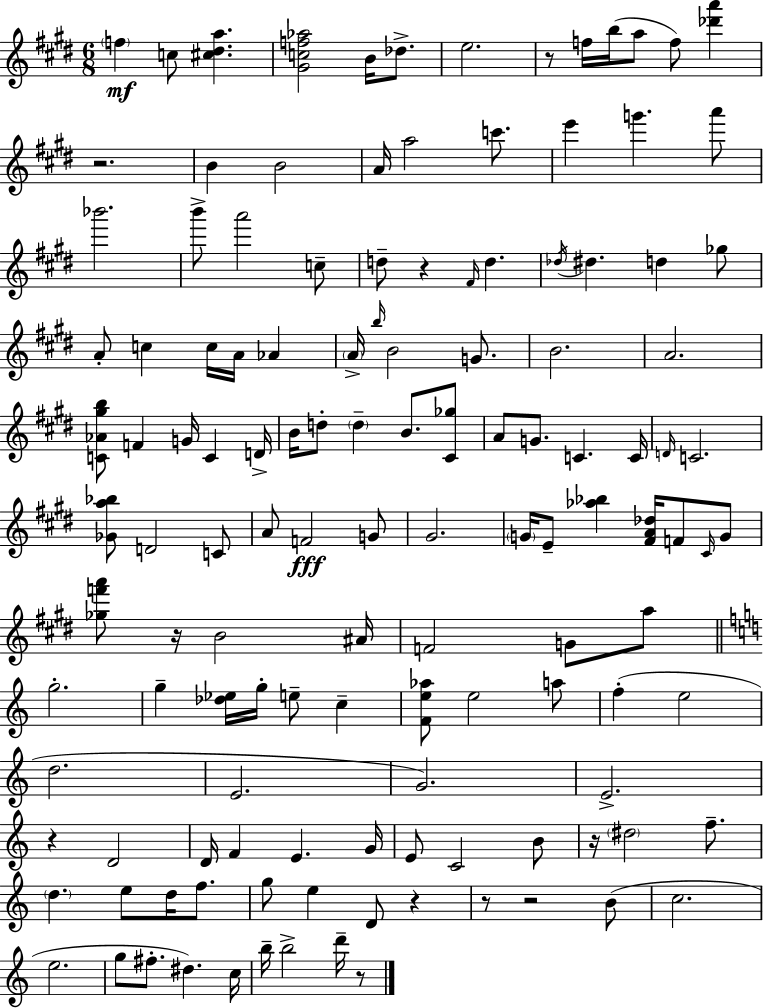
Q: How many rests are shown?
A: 10